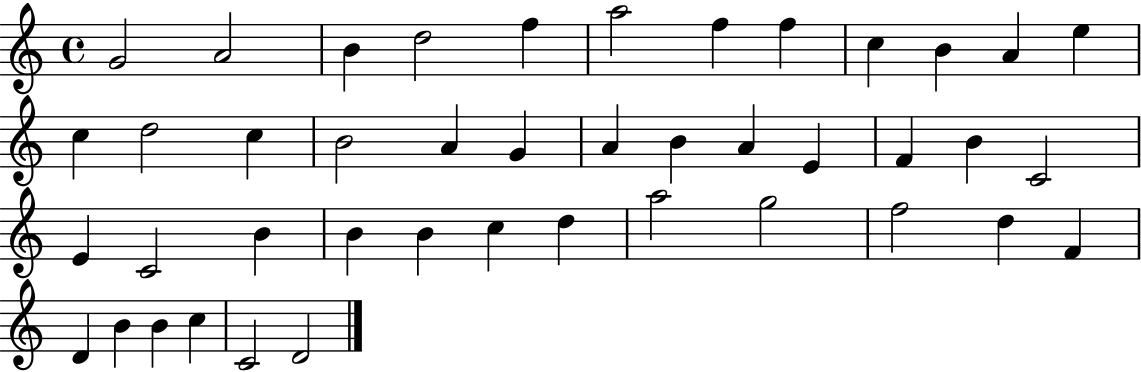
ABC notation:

X:1
T:
M:C
L:1/8
K:C
G4 A4 | B2 d4 f2 | a4 f2 f2 | c2 B2 A2 e2 |
c2 d4 c2 | B4 A2 G2 | A2 B2 A2 E2 | F2 B2 C4 |
E2 C4 B2 | B2 B2 c2 d2 | a4 g4 | f4 d2 F2 |
D2 B2 B2 c2 | C4 D4 |]